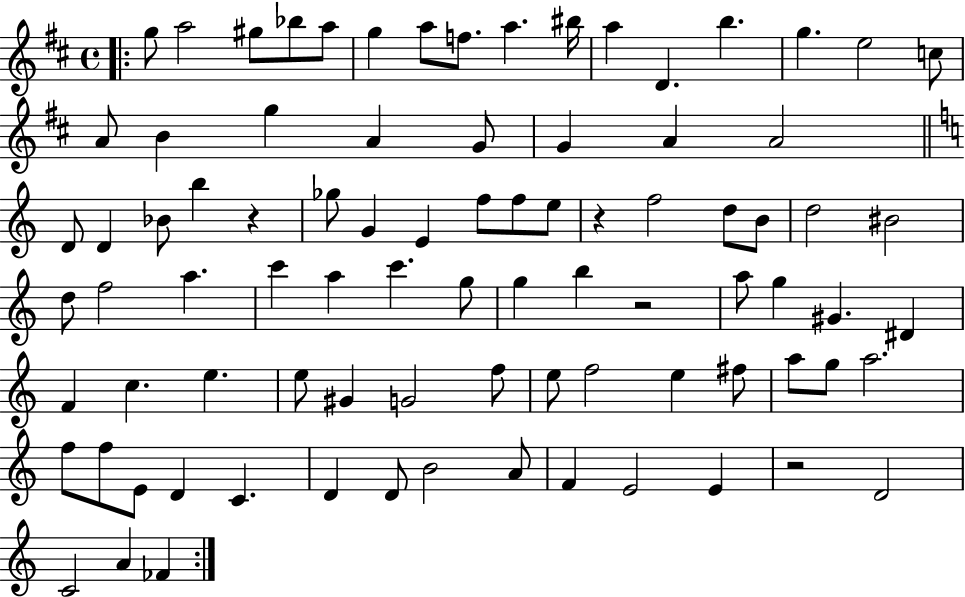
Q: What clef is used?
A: treble